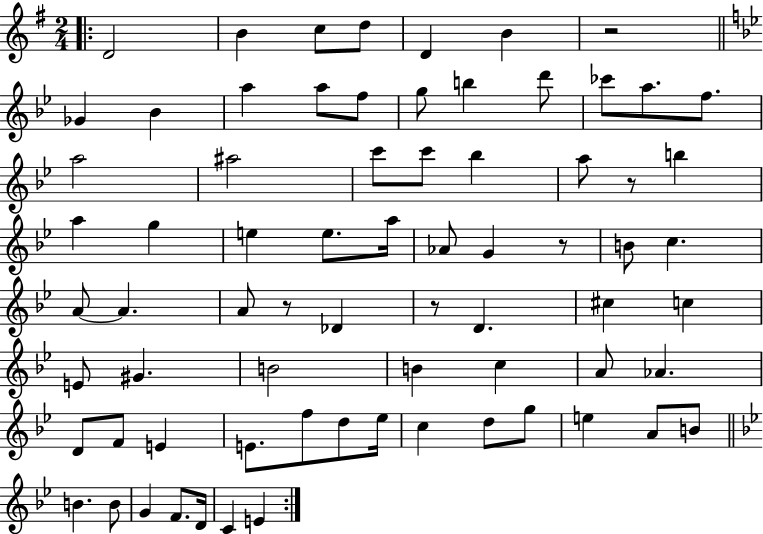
D4/h B4/q C5/e D5/e D4/q B4/q R/h Gb4/q Bb4/q A5/q A5/e F5/e G5/e B5/q D6/e Cb6/e A5/e. F5/e. A5/h A#5/h C6/e C6/e Bb5/q A5/e R/e B5/q A5/q G5/q E5/q E5/e. A5/s Ab4/e G4/q R/e B4/e C5/q. A4/e A4/q. A4/e R/e Db4/q R/e D4/q. C#5/q C5/q E4/e G#4/q. B4/h B4/q C5/q A4/e Ab4/q. D4/e F4/e E4/q E4/e. F5/e D5/e Eb5/s C5/q D5/e G5/e E5/q A4/e B4/e B4/q. B4/e G4/q F4/e. D4/s C4/q E4/q